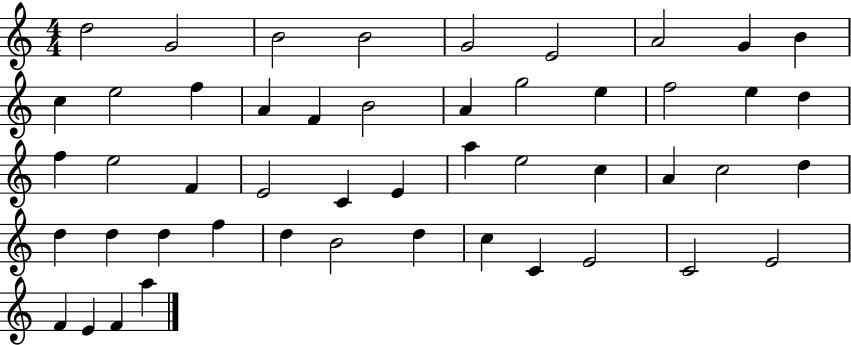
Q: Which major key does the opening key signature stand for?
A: C major